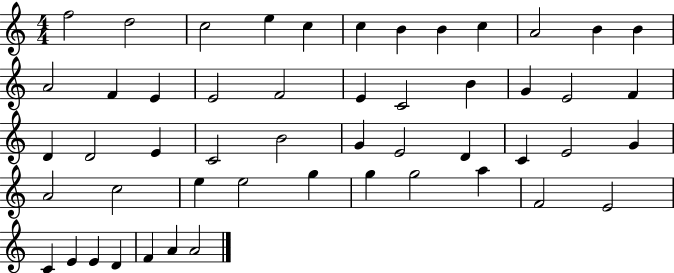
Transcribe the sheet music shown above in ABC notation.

X:1
T:
M:4/4
L:1/8
K:C
f4 d4 | c4 e2 c2 | c2 B2 B2 c2 | A4 B2 B2 |
A4 F2 E2 | E4 F4 | E2 C4 B2 | G2 E4 F2 |
D2 D4 E2 | C4 B4 | G2 E4 D2 | C2 E4 G2 |
A4 c4 | e2 e4 g2 | g2 g4 a2 | F4 E4 |
C2 E2 E2 D2 | F2 A2 A4 |]